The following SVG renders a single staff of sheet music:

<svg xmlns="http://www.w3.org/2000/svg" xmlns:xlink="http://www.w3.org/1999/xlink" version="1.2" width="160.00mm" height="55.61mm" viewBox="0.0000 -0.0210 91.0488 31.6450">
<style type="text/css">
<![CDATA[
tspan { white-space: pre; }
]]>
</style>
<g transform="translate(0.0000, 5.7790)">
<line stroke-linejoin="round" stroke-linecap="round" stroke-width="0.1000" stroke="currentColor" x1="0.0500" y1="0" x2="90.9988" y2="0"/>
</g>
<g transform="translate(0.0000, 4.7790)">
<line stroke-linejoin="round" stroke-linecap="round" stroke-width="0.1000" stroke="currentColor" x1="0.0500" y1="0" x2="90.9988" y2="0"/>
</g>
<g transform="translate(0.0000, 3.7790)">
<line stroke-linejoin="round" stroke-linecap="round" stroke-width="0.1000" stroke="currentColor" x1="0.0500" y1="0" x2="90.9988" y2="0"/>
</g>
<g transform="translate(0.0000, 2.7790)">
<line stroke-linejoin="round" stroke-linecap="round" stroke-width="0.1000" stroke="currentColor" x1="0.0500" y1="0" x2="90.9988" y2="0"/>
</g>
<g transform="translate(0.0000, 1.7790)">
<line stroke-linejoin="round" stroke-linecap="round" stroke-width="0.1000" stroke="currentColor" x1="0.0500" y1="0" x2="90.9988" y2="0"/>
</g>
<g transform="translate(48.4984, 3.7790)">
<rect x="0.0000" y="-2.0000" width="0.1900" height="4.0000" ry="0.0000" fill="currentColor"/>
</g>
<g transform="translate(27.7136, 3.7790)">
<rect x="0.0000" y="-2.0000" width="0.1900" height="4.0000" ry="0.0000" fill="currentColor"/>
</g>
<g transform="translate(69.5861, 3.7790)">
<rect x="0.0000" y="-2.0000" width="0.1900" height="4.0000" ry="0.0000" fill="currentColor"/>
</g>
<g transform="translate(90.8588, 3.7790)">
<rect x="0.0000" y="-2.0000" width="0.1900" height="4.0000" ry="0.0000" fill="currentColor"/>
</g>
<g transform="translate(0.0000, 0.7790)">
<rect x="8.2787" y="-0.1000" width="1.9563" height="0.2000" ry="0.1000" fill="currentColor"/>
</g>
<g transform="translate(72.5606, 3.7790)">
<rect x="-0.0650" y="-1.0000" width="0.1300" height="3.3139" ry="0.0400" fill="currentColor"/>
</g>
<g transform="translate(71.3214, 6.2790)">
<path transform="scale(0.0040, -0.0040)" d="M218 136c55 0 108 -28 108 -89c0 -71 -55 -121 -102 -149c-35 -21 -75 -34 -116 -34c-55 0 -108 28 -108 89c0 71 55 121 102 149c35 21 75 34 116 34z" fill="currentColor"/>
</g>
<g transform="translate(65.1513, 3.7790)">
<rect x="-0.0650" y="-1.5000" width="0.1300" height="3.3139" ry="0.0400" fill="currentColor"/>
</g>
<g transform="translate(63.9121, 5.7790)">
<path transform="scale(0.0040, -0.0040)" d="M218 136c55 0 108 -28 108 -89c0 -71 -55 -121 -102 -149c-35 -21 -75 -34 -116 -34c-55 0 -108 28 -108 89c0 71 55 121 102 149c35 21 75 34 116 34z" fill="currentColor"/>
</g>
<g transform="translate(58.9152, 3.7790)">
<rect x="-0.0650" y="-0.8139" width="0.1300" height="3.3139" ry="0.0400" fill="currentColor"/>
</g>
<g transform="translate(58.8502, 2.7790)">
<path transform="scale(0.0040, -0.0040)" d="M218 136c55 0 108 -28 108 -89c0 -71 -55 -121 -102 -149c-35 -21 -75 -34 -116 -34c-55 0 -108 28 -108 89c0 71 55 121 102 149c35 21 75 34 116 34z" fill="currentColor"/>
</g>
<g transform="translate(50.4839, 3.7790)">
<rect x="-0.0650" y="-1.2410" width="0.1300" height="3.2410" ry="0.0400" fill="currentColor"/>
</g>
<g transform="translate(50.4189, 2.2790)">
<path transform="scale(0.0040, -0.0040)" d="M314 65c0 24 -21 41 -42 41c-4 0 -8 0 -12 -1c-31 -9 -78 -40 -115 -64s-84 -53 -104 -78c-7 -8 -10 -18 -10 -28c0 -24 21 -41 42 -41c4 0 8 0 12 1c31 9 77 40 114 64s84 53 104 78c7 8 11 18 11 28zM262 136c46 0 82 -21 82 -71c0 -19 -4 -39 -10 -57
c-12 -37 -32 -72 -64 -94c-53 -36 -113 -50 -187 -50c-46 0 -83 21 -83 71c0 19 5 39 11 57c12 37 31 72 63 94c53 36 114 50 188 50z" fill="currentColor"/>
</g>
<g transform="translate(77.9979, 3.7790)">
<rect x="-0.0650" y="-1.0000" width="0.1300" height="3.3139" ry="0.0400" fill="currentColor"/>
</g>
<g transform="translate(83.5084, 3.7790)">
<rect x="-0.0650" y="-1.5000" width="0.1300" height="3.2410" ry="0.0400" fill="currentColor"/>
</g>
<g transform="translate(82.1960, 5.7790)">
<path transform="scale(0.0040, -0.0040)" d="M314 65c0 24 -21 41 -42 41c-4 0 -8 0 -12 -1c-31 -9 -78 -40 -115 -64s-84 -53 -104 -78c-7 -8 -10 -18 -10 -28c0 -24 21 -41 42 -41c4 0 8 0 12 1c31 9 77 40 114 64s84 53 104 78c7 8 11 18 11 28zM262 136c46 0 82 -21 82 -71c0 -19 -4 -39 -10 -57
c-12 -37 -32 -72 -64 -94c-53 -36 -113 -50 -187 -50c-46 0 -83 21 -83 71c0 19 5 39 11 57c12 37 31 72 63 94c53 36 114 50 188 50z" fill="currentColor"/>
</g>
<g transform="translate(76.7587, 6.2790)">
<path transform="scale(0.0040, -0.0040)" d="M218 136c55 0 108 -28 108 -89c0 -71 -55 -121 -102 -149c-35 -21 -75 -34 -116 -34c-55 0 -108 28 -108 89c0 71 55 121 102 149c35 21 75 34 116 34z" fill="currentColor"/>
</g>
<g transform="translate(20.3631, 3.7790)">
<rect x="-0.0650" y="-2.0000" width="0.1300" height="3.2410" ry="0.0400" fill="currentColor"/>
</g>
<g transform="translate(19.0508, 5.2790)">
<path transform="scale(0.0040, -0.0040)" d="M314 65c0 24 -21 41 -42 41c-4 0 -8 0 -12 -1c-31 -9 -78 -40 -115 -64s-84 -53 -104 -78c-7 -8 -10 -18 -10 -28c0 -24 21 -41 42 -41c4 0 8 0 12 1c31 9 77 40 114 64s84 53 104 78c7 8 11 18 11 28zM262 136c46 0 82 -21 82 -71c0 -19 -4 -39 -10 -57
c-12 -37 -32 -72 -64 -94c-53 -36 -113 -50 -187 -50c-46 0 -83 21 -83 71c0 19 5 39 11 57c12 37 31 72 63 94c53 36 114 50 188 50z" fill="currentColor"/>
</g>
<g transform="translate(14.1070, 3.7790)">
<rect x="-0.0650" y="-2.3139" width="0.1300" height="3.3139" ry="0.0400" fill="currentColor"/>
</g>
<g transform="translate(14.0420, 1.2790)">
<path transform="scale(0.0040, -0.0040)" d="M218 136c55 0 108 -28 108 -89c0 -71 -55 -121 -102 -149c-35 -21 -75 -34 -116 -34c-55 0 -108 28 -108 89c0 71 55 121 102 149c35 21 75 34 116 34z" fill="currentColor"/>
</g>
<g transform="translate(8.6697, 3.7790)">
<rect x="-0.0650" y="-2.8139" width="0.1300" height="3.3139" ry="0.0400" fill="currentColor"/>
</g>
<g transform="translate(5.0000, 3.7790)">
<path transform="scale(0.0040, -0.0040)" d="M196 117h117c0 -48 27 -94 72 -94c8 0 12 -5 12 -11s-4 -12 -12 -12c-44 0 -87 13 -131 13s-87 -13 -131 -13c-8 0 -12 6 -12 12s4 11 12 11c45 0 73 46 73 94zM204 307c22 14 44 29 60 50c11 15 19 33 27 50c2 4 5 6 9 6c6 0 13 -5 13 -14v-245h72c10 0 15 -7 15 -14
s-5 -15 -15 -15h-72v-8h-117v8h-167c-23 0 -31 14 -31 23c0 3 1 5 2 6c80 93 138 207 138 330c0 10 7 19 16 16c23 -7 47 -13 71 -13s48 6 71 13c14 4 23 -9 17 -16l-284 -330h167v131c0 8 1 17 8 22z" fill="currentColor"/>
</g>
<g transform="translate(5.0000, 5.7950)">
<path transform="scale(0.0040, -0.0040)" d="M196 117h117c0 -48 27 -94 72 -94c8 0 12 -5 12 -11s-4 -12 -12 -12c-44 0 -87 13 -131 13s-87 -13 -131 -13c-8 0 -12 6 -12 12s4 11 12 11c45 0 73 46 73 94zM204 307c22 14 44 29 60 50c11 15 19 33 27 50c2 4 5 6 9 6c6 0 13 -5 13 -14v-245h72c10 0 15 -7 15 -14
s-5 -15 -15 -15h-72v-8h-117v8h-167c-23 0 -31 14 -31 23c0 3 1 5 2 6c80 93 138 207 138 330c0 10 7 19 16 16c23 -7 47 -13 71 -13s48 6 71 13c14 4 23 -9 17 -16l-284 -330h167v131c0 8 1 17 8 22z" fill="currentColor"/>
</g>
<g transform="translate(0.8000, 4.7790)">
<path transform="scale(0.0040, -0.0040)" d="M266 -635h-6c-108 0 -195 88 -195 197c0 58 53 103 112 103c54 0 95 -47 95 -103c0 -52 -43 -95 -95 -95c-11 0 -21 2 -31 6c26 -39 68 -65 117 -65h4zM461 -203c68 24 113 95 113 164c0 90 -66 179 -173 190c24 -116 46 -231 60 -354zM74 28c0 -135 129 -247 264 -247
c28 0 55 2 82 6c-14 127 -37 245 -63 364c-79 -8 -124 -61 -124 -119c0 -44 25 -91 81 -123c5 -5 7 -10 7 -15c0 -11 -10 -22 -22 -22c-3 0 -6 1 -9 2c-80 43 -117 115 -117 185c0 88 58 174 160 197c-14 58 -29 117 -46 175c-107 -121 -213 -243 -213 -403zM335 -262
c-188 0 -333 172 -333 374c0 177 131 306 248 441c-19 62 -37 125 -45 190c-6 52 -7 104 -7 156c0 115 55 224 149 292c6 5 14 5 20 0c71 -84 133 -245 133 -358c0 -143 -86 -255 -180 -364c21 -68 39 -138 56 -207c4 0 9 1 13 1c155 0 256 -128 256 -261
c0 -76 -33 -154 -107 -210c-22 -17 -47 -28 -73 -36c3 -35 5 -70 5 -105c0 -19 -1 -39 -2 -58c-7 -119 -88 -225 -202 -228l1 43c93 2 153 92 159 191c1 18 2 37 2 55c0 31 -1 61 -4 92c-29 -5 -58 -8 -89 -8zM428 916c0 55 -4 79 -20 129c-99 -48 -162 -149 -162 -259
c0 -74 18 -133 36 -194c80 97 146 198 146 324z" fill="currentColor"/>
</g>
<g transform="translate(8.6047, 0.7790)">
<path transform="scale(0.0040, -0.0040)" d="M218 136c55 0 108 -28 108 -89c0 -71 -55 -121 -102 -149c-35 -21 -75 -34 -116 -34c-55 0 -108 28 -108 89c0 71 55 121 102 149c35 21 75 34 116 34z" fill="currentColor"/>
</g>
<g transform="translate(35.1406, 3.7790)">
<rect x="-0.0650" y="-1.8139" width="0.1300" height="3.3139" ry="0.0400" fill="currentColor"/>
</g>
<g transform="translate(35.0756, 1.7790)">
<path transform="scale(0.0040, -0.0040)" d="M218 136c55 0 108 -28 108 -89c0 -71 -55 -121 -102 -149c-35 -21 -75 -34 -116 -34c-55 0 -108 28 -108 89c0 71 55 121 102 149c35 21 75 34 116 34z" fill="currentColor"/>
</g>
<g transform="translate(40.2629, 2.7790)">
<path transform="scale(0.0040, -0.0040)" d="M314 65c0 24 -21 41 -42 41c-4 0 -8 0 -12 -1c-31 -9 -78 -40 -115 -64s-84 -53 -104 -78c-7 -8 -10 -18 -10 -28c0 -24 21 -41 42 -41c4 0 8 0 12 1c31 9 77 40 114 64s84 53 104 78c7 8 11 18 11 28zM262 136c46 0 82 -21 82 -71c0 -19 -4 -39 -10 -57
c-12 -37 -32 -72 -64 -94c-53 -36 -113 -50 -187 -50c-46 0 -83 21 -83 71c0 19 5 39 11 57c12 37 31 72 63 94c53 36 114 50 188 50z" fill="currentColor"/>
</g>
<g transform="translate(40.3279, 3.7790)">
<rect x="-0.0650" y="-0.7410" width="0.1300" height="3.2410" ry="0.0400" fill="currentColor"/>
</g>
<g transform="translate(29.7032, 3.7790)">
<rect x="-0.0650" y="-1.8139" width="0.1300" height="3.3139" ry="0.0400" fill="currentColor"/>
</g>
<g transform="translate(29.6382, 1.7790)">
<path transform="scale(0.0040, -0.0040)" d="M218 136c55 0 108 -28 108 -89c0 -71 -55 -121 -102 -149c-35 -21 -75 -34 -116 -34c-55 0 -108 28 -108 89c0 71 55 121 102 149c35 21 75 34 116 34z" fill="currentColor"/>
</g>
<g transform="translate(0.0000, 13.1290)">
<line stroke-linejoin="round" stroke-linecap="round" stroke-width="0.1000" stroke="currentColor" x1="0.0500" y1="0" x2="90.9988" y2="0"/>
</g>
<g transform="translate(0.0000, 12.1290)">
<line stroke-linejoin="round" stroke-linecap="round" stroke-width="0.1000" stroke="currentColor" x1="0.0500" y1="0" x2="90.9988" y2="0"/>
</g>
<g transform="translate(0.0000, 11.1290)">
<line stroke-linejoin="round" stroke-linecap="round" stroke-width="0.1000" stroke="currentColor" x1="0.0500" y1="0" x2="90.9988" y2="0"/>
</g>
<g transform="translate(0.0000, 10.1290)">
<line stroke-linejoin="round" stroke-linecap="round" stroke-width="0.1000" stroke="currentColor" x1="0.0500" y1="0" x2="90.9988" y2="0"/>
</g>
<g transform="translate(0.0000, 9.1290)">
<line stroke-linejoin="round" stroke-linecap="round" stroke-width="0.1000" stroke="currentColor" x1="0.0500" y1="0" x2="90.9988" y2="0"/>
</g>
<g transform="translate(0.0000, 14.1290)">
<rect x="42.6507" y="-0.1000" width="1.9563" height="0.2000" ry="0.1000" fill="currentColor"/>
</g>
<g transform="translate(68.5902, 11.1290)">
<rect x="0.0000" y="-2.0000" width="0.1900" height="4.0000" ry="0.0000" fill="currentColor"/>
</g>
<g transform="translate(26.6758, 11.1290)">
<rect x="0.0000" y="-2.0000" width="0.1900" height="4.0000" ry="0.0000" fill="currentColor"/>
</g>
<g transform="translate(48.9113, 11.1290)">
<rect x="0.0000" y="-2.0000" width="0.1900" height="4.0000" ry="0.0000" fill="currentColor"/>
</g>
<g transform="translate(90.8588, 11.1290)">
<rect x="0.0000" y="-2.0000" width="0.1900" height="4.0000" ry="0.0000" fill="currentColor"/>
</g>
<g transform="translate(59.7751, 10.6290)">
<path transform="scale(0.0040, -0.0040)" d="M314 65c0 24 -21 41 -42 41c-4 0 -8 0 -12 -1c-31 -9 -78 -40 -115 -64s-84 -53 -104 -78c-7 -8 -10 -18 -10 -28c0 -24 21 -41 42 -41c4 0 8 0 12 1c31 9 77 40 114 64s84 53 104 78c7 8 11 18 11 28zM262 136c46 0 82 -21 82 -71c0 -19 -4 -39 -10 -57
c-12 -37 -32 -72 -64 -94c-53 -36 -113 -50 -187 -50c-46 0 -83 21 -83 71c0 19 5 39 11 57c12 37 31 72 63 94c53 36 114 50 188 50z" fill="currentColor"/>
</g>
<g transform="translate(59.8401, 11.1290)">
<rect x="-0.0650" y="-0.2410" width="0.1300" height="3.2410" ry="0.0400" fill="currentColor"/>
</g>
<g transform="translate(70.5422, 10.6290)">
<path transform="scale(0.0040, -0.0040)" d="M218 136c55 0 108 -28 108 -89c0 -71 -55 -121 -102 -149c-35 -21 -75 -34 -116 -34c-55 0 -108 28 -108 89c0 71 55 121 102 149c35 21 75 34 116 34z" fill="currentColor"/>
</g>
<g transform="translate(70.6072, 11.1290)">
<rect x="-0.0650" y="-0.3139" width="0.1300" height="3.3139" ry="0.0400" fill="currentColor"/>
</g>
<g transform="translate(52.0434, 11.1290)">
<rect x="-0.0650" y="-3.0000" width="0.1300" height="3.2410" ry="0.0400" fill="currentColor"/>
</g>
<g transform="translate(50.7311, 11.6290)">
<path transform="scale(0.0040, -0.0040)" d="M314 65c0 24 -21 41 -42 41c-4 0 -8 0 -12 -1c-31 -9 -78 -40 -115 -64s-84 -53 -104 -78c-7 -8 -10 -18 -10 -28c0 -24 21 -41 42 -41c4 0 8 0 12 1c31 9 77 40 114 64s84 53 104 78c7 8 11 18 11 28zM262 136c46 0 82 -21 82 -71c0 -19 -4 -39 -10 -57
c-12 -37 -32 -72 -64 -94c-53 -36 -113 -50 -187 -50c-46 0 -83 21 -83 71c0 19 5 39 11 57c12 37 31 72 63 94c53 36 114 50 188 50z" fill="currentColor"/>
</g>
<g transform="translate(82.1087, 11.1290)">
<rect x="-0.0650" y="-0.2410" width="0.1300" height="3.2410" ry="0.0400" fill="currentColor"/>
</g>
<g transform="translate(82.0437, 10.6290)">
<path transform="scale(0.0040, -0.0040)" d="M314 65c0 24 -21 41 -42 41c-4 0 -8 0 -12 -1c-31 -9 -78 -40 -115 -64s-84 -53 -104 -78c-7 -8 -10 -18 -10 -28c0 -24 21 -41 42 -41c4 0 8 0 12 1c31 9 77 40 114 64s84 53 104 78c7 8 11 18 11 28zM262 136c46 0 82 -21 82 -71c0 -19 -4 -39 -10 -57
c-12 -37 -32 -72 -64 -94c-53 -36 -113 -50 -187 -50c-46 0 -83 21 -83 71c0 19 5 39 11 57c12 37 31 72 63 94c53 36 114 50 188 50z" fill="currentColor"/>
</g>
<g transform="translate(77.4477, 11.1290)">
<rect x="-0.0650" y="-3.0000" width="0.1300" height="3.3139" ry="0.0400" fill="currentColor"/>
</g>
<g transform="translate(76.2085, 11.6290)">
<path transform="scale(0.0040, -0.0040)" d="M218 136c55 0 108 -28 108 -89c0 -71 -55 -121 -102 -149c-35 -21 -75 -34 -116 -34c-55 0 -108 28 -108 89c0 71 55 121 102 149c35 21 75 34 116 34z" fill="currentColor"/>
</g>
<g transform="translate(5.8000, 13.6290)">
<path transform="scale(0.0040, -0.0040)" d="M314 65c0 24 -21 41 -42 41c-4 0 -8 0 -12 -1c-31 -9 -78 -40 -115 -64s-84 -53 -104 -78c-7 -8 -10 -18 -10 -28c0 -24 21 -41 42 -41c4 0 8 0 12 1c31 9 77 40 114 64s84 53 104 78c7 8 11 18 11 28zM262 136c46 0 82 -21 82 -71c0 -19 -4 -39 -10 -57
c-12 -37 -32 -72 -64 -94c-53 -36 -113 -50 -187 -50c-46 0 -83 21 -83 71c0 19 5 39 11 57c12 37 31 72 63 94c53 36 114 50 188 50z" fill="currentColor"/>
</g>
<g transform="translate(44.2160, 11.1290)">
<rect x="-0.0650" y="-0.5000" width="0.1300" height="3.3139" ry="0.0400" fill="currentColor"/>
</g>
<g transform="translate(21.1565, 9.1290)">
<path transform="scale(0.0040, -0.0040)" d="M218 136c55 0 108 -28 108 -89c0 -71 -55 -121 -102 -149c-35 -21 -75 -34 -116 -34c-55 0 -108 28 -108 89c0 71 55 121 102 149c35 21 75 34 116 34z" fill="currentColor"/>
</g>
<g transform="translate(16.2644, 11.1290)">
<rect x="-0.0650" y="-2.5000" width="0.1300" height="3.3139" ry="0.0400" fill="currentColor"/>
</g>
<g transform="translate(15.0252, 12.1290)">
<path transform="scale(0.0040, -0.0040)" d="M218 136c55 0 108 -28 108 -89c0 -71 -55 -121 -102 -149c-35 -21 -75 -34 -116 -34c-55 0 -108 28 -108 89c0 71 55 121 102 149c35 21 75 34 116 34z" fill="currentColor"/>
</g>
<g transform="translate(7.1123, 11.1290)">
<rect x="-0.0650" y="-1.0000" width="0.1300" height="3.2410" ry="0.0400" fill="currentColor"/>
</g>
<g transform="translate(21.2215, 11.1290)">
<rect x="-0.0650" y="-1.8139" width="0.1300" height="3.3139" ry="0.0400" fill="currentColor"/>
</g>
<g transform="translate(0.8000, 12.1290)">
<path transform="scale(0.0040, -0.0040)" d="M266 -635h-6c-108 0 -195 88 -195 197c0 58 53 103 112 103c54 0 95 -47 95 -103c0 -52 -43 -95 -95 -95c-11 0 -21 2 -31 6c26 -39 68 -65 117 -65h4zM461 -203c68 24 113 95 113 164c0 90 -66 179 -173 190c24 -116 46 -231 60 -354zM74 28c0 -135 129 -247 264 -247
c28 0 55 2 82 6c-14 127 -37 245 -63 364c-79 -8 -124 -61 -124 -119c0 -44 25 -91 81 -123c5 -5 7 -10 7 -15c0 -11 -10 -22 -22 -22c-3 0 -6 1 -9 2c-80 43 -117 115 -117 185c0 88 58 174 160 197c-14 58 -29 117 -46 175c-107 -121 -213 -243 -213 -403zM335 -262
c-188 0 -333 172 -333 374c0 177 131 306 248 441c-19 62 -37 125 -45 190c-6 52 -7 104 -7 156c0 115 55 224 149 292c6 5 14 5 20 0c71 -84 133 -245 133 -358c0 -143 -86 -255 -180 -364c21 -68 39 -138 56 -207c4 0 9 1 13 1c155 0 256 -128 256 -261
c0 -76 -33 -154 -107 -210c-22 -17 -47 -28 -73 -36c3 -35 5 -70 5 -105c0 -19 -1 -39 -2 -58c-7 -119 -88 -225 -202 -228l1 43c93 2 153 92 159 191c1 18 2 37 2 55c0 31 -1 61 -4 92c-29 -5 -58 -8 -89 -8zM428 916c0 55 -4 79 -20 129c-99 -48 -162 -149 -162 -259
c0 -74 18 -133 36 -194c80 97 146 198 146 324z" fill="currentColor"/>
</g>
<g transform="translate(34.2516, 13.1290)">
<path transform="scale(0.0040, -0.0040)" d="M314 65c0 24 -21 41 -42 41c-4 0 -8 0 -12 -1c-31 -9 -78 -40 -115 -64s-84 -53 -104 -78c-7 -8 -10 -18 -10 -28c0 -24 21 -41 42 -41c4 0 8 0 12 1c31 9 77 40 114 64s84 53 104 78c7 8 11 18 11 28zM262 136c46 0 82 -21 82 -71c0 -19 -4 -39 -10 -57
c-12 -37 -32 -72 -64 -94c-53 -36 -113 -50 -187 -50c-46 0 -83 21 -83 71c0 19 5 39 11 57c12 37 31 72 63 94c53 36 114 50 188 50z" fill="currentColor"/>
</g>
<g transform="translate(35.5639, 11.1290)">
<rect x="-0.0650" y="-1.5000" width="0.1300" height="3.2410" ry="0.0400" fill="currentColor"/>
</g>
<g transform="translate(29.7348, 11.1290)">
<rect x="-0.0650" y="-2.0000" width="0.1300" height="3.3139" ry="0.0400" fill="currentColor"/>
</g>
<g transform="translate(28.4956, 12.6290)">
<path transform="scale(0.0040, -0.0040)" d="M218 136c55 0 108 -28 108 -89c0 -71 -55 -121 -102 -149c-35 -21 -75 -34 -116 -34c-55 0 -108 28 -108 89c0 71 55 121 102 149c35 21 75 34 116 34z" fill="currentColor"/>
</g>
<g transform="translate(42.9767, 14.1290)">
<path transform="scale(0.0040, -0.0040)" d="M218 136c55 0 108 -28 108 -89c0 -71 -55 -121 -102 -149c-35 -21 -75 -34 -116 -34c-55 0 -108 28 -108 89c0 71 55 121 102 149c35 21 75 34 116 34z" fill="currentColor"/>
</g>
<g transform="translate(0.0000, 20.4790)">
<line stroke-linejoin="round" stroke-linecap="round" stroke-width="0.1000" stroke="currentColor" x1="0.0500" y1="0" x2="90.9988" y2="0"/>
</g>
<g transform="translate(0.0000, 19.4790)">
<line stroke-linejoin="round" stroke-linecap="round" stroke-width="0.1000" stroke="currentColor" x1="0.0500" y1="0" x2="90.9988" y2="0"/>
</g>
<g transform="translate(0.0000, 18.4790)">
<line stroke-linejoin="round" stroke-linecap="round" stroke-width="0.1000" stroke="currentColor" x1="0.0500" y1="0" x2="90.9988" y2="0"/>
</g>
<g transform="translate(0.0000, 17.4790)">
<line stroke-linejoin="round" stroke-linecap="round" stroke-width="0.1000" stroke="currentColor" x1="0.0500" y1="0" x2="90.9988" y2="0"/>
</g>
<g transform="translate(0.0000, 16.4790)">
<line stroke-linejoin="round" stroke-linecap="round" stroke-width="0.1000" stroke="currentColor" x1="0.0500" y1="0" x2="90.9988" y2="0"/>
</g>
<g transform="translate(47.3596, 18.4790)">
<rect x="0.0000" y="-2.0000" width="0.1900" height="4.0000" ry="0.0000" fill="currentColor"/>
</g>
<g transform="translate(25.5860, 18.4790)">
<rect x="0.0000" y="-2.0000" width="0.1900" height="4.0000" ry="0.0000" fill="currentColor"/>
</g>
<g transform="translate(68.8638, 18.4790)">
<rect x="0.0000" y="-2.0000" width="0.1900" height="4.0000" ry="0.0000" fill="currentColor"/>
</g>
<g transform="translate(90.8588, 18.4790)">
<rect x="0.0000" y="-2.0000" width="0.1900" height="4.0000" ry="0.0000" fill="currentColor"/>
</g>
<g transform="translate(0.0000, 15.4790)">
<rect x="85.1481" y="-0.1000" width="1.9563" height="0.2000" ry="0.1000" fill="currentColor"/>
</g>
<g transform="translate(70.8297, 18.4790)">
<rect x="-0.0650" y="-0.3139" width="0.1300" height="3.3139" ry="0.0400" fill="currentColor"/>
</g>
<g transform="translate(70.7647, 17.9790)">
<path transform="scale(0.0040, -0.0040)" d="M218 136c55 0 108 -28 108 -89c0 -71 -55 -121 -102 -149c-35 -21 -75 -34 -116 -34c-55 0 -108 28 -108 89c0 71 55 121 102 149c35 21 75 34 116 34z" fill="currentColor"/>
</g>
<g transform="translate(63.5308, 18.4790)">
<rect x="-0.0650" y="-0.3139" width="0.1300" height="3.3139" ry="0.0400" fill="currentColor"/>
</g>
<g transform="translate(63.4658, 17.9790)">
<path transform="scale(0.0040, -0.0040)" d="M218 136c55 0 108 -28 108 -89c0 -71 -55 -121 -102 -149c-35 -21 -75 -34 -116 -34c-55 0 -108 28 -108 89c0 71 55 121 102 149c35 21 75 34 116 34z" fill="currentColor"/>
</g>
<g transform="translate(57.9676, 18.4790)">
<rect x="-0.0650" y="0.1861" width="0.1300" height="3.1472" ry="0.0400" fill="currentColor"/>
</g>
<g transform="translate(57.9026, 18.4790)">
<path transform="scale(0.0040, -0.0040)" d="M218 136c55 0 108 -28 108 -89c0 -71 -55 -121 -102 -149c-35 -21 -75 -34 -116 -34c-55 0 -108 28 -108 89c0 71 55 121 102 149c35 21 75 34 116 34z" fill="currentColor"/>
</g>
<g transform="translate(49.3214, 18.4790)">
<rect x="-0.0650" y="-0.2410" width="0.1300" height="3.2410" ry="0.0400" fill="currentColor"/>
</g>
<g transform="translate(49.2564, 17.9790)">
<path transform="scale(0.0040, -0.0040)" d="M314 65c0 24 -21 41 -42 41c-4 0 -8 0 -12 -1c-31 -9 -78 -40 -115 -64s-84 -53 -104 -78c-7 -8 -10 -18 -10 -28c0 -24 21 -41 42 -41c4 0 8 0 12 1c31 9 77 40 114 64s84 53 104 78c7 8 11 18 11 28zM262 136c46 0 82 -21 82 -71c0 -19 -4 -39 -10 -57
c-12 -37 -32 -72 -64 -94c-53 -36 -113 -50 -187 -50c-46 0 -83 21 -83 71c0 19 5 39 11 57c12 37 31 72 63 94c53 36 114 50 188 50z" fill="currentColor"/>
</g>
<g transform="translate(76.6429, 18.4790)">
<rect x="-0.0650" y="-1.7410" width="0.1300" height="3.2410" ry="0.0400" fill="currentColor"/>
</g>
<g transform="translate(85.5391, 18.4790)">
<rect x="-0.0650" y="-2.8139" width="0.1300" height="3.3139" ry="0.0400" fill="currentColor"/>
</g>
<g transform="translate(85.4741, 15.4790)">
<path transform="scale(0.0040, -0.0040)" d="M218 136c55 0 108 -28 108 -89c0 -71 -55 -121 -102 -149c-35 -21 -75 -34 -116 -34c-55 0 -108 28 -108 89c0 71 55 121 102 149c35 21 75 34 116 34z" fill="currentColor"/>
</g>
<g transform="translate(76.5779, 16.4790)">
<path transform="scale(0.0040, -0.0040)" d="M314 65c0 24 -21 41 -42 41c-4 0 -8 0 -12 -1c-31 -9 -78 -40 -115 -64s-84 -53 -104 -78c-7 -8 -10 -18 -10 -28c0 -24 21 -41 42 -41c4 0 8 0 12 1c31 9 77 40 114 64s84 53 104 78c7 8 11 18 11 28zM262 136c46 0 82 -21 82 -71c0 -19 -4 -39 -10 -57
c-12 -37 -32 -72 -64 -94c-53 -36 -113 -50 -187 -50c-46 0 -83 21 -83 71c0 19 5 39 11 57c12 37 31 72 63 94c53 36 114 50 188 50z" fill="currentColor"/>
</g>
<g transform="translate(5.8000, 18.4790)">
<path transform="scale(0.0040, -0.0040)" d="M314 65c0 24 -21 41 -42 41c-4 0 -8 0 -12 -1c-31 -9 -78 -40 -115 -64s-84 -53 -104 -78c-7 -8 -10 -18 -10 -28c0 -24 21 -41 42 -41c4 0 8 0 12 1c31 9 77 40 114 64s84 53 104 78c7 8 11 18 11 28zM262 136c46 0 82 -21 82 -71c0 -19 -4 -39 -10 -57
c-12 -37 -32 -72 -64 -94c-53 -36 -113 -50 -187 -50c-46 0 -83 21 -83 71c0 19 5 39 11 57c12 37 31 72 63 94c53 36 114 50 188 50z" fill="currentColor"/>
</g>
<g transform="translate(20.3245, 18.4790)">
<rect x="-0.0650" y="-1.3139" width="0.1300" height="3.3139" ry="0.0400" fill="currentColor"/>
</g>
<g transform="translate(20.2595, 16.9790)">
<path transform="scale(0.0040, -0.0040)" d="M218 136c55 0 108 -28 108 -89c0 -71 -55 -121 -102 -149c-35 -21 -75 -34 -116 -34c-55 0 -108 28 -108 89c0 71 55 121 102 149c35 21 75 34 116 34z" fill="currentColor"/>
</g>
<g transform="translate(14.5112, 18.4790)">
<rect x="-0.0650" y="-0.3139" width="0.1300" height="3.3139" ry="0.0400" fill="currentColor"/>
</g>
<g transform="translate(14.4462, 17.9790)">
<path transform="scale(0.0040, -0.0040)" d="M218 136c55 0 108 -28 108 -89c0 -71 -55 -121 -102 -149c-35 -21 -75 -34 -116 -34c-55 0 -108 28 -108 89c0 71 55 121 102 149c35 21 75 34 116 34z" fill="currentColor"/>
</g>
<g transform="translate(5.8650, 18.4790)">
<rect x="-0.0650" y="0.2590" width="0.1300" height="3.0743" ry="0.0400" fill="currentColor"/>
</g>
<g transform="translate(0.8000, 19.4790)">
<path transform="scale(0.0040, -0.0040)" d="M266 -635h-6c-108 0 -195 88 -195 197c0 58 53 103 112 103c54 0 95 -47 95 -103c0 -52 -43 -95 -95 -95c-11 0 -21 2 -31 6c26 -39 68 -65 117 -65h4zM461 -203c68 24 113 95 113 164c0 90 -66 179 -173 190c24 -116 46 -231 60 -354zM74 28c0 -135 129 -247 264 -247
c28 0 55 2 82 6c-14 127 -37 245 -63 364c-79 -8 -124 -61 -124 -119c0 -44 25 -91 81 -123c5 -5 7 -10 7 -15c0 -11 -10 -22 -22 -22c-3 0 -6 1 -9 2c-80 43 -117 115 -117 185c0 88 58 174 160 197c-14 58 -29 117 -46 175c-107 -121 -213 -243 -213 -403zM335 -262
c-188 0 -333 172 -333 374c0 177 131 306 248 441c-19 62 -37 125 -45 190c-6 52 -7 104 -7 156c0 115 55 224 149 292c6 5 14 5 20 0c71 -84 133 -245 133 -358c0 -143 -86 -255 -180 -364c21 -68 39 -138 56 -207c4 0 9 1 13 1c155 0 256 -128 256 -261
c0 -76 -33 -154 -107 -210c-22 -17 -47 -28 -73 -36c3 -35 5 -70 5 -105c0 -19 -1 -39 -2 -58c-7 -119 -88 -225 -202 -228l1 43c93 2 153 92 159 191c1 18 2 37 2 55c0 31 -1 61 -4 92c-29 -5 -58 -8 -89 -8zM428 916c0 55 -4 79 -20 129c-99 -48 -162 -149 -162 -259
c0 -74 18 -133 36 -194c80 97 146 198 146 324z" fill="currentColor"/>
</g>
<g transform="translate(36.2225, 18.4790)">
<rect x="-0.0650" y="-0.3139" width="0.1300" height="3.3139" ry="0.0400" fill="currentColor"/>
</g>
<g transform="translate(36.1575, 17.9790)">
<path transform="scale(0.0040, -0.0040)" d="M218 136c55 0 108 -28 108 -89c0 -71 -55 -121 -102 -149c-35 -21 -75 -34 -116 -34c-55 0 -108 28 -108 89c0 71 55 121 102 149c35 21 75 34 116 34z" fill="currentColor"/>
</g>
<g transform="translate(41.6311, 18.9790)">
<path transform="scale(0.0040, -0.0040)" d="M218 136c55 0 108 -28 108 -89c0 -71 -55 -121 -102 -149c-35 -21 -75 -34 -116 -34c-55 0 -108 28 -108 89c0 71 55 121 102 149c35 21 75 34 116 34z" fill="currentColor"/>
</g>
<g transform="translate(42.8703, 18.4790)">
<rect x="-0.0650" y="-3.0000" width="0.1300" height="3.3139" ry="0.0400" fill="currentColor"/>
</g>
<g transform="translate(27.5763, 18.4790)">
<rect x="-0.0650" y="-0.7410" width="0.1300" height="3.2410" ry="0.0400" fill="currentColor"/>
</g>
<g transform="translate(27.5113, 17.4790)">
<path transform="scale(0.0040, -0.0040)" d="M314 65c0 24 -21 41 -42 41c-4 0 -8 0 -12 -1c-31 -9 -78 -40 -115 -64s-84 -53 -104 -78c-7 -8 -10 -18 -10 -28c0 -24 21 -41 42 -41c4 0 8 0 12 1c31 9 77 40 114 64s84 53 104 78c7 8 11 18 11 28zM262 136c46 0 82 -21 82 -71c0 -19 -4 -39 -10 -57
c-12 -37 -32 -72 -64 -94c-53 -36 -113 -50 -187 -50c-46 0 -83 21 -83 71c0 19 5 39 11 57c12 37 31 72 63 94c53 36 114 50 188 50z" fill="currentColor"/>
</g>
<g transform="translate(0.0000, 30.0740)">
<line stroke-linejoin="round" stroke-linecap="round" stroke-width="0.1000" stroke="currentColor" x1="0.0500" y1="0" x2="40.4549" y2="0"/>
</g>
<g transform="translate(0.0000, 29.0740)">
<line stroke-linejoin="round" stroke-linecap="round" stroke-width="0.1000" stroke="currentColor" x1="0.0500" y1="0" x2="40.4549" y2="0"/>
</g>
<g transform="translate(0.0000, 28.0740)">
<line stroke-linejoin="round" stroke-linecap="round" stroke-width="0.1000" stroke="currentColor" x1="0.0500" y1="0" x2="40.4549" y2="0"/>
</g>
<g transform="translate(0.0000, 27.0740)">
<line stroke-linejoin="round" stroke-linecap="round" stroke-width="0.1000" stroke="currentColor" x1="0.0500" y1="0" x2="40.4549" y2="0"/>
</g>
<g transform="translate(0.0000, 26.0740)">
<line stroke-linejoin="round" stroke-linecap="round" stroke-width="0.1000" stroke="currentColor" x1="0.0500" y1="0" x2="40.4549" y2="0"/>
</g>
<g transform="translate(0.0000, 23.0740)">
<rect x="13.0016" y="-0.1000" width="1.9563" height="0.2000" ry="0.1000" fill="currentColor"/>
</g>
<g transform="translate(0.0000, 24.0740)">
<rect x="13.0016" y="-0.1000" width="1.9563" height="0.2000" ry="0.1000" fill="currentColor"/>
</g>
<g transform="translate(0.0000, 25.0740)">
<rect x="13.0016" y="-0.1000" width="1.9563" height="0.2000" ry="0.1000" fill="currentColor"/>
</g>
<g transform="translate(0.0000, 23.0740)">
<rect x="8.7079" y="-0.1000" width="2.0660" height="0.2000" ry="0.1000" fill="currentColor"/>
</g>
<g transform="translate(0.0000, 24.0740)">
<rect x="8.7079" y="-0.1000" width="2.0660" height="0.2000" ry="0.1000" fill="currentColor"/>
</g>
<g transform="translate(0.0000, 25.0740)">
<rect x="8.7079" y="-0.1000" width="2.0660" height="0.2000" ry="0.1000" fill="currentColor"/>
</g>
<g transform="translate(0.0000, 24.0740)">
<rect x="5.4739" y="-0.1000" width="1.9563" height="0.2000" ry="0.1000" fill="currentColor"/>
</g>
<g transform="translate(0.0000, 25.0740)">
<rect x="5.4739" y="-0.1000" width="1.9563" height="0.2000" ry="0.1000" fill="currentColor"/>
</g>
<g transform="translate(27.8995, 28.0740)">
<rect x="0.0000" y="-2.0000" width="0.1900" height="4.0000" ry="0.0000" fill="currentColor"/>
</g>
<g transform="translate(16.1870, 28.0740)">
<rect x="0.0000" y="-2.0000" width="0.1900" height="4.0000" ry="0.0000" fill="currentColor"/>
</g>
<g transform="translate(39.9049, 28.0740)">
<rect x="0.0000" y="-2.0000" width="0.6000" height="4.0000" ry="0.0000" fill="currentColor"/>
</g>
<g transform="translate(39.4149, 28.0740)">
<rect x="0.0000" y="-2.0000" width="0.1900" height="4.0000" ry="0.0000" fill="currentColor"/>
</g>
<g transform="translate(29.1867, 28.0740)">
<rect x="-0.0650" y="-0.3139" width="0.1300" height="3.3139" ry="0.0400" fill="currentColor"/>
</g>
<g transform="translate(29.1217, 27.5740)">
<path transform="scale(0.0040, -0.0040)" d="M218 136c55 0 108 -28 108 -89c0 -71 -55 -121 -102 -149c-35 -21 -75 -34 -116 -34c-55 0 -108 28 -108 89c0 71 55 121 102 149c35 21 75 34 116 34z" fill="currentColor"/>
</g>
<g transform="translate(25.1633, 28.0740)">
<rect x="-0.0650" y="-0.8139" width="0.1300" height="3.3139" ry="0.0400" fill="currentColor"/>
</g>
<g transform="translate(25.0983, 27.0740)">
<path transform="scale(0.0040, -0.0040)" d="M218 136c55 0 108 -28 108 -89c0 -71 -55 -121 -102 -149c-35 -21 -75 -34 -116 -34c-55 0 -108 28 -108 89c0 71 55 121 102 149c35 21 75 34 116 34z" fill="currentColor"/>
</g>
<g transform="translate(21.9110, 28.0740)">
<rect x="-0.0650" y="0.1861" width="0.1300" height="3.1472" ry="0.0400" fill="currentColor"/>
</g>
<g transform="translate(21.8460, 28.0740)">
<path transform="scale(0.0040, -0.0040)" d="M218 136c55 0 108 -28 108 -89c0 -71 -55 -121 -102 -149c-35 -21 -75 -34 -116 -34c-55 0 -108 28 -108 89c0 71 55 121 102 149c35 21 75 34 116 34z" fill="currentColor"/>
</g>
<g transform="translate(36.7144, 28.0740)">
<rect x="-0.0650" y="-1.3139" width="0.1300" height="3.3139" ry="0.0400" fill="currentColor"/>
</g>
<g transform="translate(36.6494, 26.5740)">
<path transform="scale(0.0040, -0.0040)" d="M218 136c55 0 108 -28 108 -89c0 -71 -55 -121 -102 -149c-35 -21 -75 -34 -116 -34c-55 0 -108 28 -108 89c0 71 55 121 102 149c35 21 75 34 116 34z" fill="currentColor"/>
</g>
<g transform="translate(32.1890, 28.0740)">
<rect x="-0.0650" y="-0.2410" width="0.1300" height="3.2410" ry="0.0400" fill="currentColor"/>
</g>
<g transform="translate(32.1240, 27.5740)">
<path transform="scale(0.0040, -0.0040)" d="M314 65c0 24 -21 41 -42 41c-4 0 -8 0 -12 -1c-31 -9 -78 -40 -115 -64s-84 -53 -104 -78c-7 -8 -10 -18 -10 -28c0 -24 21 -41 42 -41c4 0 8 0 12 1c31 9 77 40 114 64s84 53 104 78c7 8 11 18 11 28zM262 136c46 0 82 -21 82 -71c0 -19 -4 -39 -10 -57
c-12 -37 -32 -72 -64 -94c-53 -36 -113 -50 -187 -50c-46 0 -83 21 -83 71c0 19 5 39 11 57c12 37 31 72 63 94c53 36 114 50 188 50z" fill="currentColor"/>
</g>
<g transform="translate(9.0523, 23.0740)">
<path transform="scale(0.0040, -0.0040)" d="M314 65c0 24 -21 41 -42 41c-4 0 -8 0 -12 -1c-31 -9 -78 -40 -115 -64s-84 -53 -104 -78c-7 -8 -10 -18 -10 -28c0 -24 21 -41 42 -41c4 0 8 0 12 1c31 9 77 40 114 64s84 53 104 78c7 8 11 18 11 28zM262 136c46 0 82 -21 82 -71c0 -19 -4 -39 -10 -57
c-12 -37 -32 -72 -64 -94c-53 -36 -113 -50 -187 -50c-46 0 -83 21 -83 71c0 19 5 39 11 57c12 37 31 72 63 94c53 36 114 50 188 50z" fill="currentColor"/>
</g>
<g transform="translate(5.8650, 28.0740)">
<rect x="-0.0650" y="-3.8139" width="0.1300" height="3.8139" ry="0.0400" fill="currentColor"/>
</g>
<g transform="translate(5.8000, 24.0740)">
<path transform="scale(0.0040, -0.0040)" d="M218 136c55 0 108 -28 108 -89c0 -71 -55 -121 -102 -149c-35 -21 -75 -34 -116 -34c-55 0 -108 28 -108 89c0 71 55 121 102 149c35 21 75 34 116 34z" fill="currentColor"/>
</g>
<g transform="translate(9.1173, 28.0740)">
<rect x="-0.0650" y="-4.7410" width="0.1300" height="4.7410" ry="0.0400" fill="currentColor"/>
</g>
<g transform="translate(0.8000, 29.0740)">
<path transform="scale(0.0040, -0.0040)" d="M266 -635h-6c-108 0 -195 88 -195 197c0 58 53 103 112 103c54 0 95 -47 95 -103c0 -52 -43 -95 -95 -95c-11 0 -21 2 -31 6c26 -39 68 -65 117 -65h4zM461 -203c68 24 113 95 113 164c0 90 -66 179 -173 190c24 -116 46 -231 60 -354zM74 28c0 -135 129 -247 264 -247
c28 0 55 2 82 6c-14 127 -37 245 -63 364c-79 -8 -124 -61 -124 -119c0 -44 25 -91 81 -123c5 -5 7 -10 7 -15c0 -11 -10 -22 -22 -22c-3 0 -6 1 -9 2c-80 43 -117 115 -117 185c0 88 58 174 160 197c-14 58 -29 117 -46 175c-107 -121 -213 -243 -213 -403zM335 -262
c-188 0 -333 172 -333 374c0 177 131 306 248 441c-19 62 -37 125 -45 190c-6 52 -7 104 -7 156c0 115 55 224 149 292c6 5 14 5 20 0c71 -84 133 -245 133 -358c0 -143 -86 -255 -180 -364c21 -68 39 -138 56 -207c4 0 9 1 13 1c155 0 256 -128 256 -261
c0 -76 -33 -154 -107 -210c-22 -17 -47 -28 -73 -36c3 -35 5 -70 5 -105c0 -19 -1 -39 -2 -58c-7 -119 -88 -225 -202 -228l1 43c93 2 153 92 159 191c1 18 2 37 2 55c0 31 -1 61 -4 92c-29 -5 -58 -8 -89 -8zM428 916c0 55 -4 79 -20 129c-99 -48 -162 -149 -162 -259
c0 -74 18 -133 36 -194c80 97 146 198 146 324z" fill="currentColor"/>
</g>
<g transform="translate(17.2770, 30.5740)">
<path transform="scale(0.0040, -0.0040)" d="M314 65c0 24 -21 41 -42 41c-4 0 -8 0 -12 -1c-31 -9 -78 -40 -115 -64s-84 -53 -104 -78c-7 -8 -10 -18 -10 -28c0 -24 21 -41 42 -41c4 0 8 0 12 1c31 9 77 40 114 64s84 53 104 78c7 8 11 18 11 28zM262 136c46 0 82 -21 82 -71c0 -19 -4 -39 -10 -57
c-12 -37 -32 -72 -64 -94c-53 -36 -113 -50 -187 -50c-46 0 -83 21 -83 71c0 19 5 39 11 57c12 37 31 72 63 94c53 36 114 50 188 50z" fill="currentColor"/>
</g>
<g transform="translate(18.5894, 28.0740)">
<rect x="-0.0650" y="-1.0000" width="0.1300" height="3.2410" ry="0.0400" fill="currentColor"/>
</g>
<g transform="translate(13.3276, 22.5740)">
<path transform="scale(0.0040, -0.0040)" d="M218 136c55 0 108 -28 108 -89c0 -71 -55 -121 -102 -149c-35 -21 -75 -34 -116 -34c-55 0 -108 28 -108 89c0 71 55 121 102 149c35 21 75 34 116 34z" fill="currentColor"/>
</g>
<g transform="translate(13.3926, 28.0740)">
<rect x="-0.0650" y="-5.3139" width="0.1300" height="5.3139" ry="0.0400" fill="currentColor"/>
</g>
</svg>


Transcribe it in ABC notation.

X:1
T:
M:4/4
L:1/8
K:C
a2 g2 F4 | f2 f2 d4 | e4 d2 E2 | D2 D2 E4 |
D4 G2 f2 | F2 E4 C2 | A4 c4 | c2 A2 c4 |
B4 c2 e2 | d4 c2 A2 | c4 B2 c2 | c2 f4 a2 |
c'2 e'4 f'2 | D4 B2 d2 | c2 c4 e2 |]